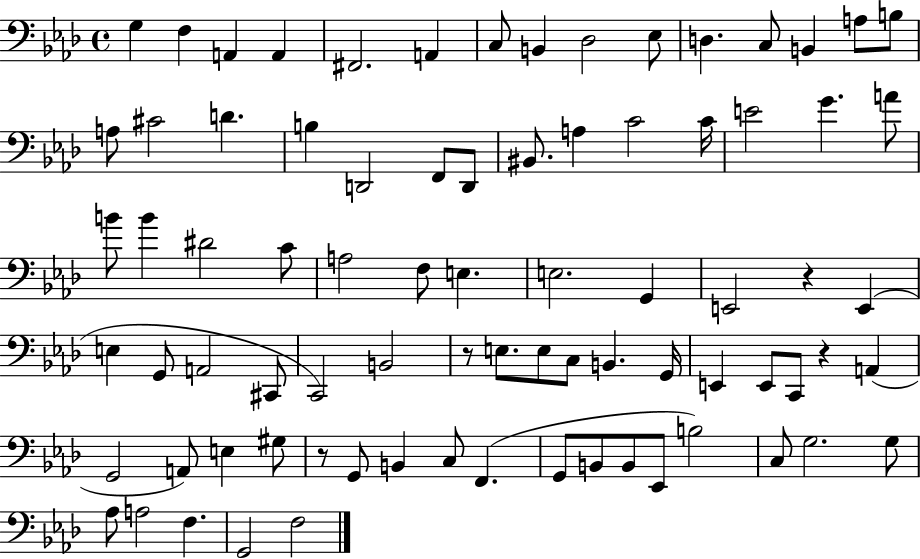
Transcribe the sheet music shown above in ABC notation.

X:1
T:
M:C
L:1/8
K:Ab clef=bass
G,2 F,2 =A,,2 =A,,2 | ^F,,6 =A,,2 | C, =B,,2 D,4 E, | =D,3 C, =B,,2 =A, =B, |
=A, ^C4 =D3 | =B,2 =D,,4 F,, =D,, | ^B,,3/2 =A,2 C4 C/2 | =E4 G3 =A |
=B =B2 ^D4 C | =A,4 F, =E,3 | =E,6 G,,2 | =E,,4 z2 (=E,,2 |
=E,2 G,, =A,,4 ^C,, | C,,4) =B,,4 | z =E,3/2 =E, C, =B,,3 G,,/2 | =E,,2 =E,, C,, z2 (=A,,2 |
G,,4 =A,,) =E,2 ^G, | z G,, =B,,2 C, (F,,3 | G,, =B,, =B,, E,, =B,4) | C, G,6 G, |
A, =A,4 F,3 | G,,4 F,4 |]